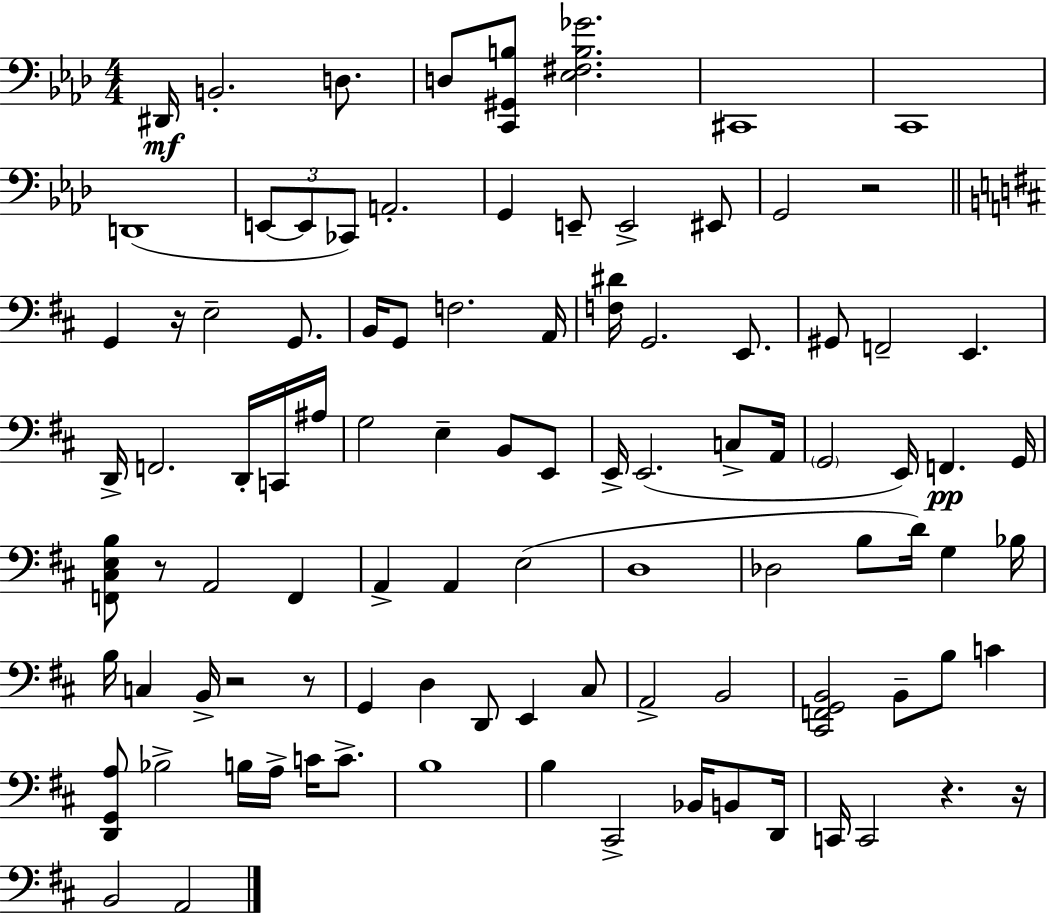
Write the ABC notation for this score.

X:1
T:
M:4/4
L:1/8
K:Ab clef=bass
!mf!^D,,/2 .=B,,6 =D,3/2 | =D, [C,,^G,,=B,] [E,^F,=B,_G]6 | ^C,,8 | C,,8 |
(=D,,8 | (3=E,,- =E,, _C,,) .=A,,6 | G,,2 !tenuto!=E,, !accent!=E,,4 ^E,, | G,,4 z4 ||
K:Bm clef=bass
G,,2 z/2 !tenuto!E,4 G,,3/2 | B,,/2 G,, =F,6 A,,/2 | [=F,^D]/2 G,,6 E,,3/2 | ^G,, !tenuto!=F,,4 E,,3 |
!accent!D,,/2 =F,,6 .D,,/2 =C,,/2 ^A,/2 | G,4 !tenuto!E,2 B,, E,, | !accent!E,,/2 (E,,6 !accent!=C, A,,/2 | G,,4 E,,/2) !pp!=F,,3 G,,/2 |
[=F,,C,E,B,] z A,,4 =F,,2 | !accent!A,,2 A,,2 (E,4 | D,8 | _D,4 B, =D/2) G,2 _B,/2 |
B,/2 =C,2 !accent!B,,/2 z4 z | G,,2 D,2 D,, E,,2 C, | !accent!A,,4 B,,4 | [C,,=F,,G,,B,,]4 !tenuto!B,, B, =C2 |
[D,,G,,A,] !accent!_B,4 =B,/2 !accent!A,/2 =C/2 !accent!=C3/2 | B,8 | B,2 !accent!C,,4 _B,,/2 =B,, D,,/2 | =C,,/2 =C,,4 z3 z/2 |
B,,4 A,,4 |]